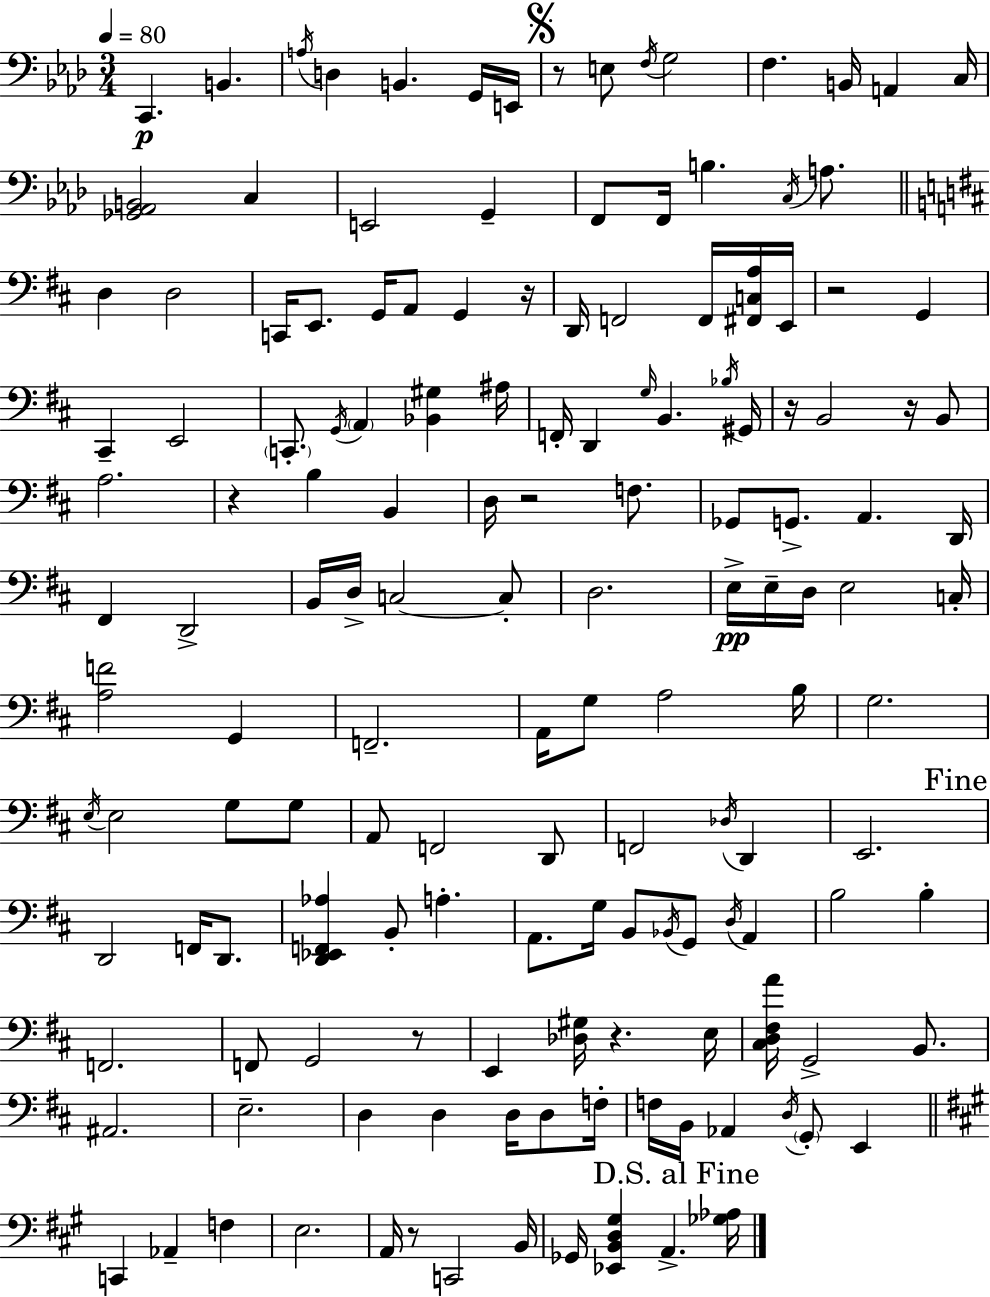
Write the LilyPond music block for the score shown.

{
  \clef bass
  \numericTimeSignature
  \time 3/4
  \key aes \major
  \tempo 4 = 80
  c,4.\p b,4. | \acciaccatura { a16 } d4 b,4. g,16 e,16 | \mark \markup { \musicglyph "scripts.segno" } r8 e8 \acciaccatura { f16 } g2 | f4. b,16 a,4 c16 | \break <ges, aes, b,>2 c4 | e,2 g,4-- | f,8 f,16 b4. \acciaccatura { c16 } a8. | \bar "||" \break \key d \major d4 d2 | c,16 e,8. g,16 a,8 g,4 r16 | d,16 f,2 f,16 <fis, c a>16 e,16 | r2 g,4 | \break cis,4-- e,2 | \parenthesize c,8.-. \acciaccatura { g,16 } \parenthesize a,4 <bes, gis>4 ais16 | f,16-. d,4 \grace { g16 } b,4. \acciaccatura { bes16 } gis,16 | r16 b,2 r16 b,8 | \break a2. | r4 b4 b,4 | d16 r2 f8. | ges,8 g,8.-> a,4. d,16 | \break fis,4 d,2-> | b,16 d16-> c2~ c8-. | d2. | e16->\pp e16-- d16 e2 c16-. | \break <a f'>2 g,4 | f,2.-- | a,16 g8 a2 b16 | g2. | \break \acciaccatura { e16 } e2 g8 g8 | a,8 f,2 d,8 | f,2 \acciaccatura { des16 } d,4 | e,2. | \break \once \override Score.RehearsalMark.break-visibility = #begin-of-line-invisible \once \override Score.RehearsalMark.self-alignment-X = #RIGHT \mark "Fine" d,2 f,16 d,8. | <d, ees, f, aes>4 b,8-. a4.-. | a,8. g16 b,8 \acciaccatura { bes,16 } g,8 \acciaccatura { d16 } a,4 | b2 b4-. | \break f,2. | f,8 g,2 r8 | e,4 <des gis>16 r4. e16 | <cis d fis a'>16 g,2-> b,8. | \break ais,2. | e2.-- | d4 d4 d16 d8 f16-. | f16 b,16 aes,4 \acciaccatura { d16 } \parenthesize g,8-. e,4 | \break \bar "||" \break \key a \major c,4 aes,4-- f4 | e2. | a,16 r8 c,2 b,16 | ges,16 <ees, b, d gis>4 a,4.-> <ges aes>16 | \break \once \override Score.RehearsalMark.break-visibility = #begin-of-line-invisible \once \override Score.RehearsalMark.self-alignment-X = #RIGHT \mark "D.S. al Fine" \bar "|."
}